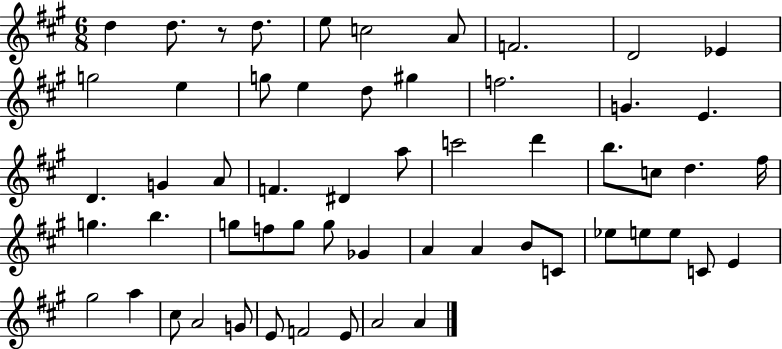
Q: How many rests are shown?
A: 1